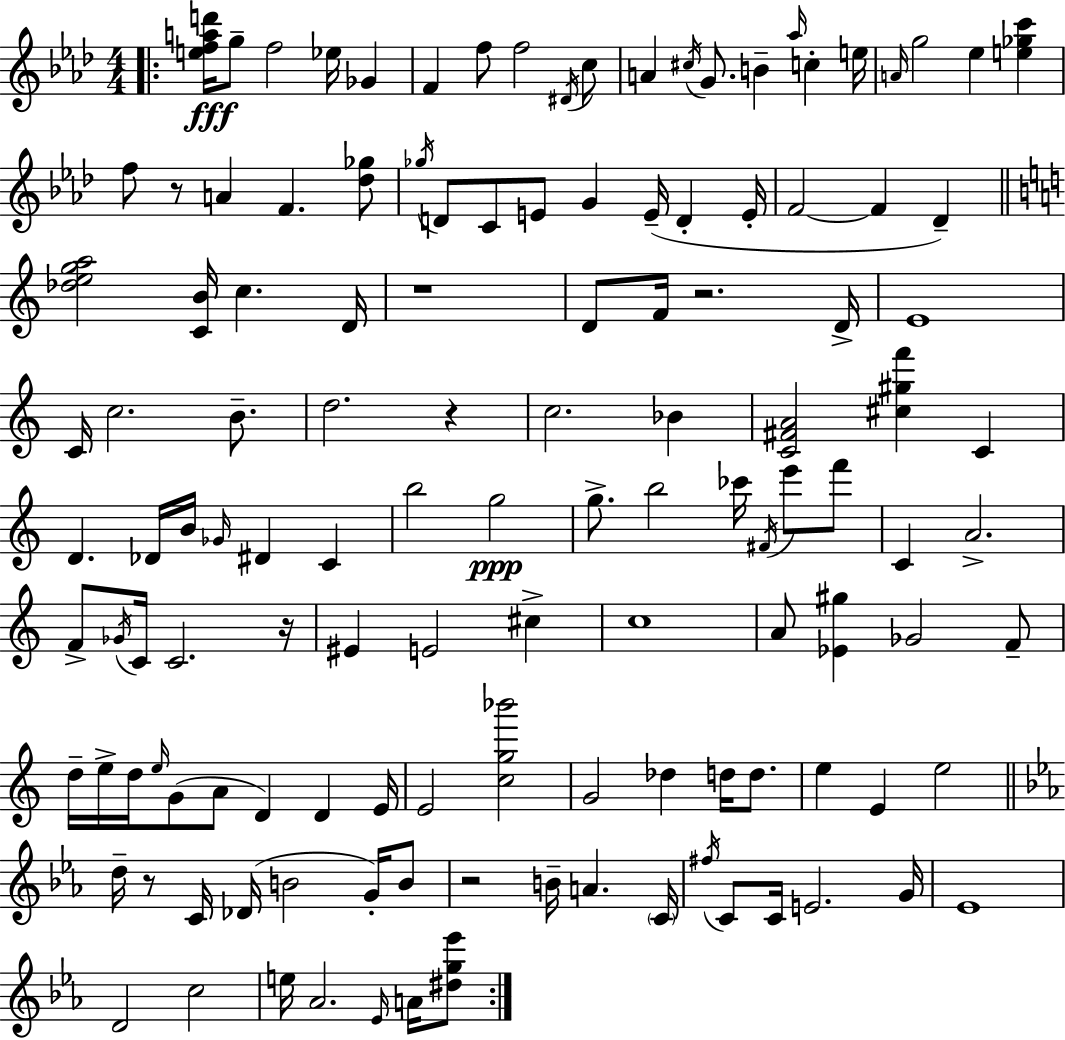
X:1
T:
M:4/4
L:1/8
K:Fm
|: !fff![=ef=a=d']/2 !tenuto!g f4 _e/2 _G2 | F2 f f4 {/^D/2} c | =A2 {/^c/2} G3/2 !tenuto!=B2 {_a/2} .=c2 =e/2 | {=A/2} g4 e2 [=e_gc']2 |
f z =A2 F3 [d_g] | {/_g/2} =D C =E =G2 (!tenuto!=E/2 .=D2 .=E/2 | F4- F2 !tenuto!D2) ||
K:C
[_dega]4 [CB]/2 c3 =D/2 | z8 | D F/2 z6 !accent!D/2 | E8 |
C/2 c6 !tenuto!B3/2 | d6 z2 | c6 _B2 | [C^FA]4 [^c^g=f']2 =C2 |
D3 _D/2 B/2 {_G/2} ^D2 C2 | b4 !ppp!g4 | !accent!g3/2 b4 _c'/2 {/^F/2} e' =f' | C2 !accent!A6 |
!accent!F {/_G/2} C/2 C6 z/2 | ^E2 =E4 !accent!^c2 | c8 | A [_E^g]2 _G4 !tenuto!F |
!tenuto!d/2 !accent!e/2 d/2 {e/2} (G A D2) D2 E/2 | E4 [cg_b']4 | G4 _d2 =d/2 =d3/2 | e2 E2 e4 ||
K:Cm
!tenuto!d/2 z C/2 (_D/2 =B4 .G/2) =B | z4 !tenuto!=B/2 =A3 C/2 | {/^f/2} C C/2 =E6 G/2 | E8 |
D4 c4 | =e/2 A6 {_E/2} =A/2 [^dg_e'] :|